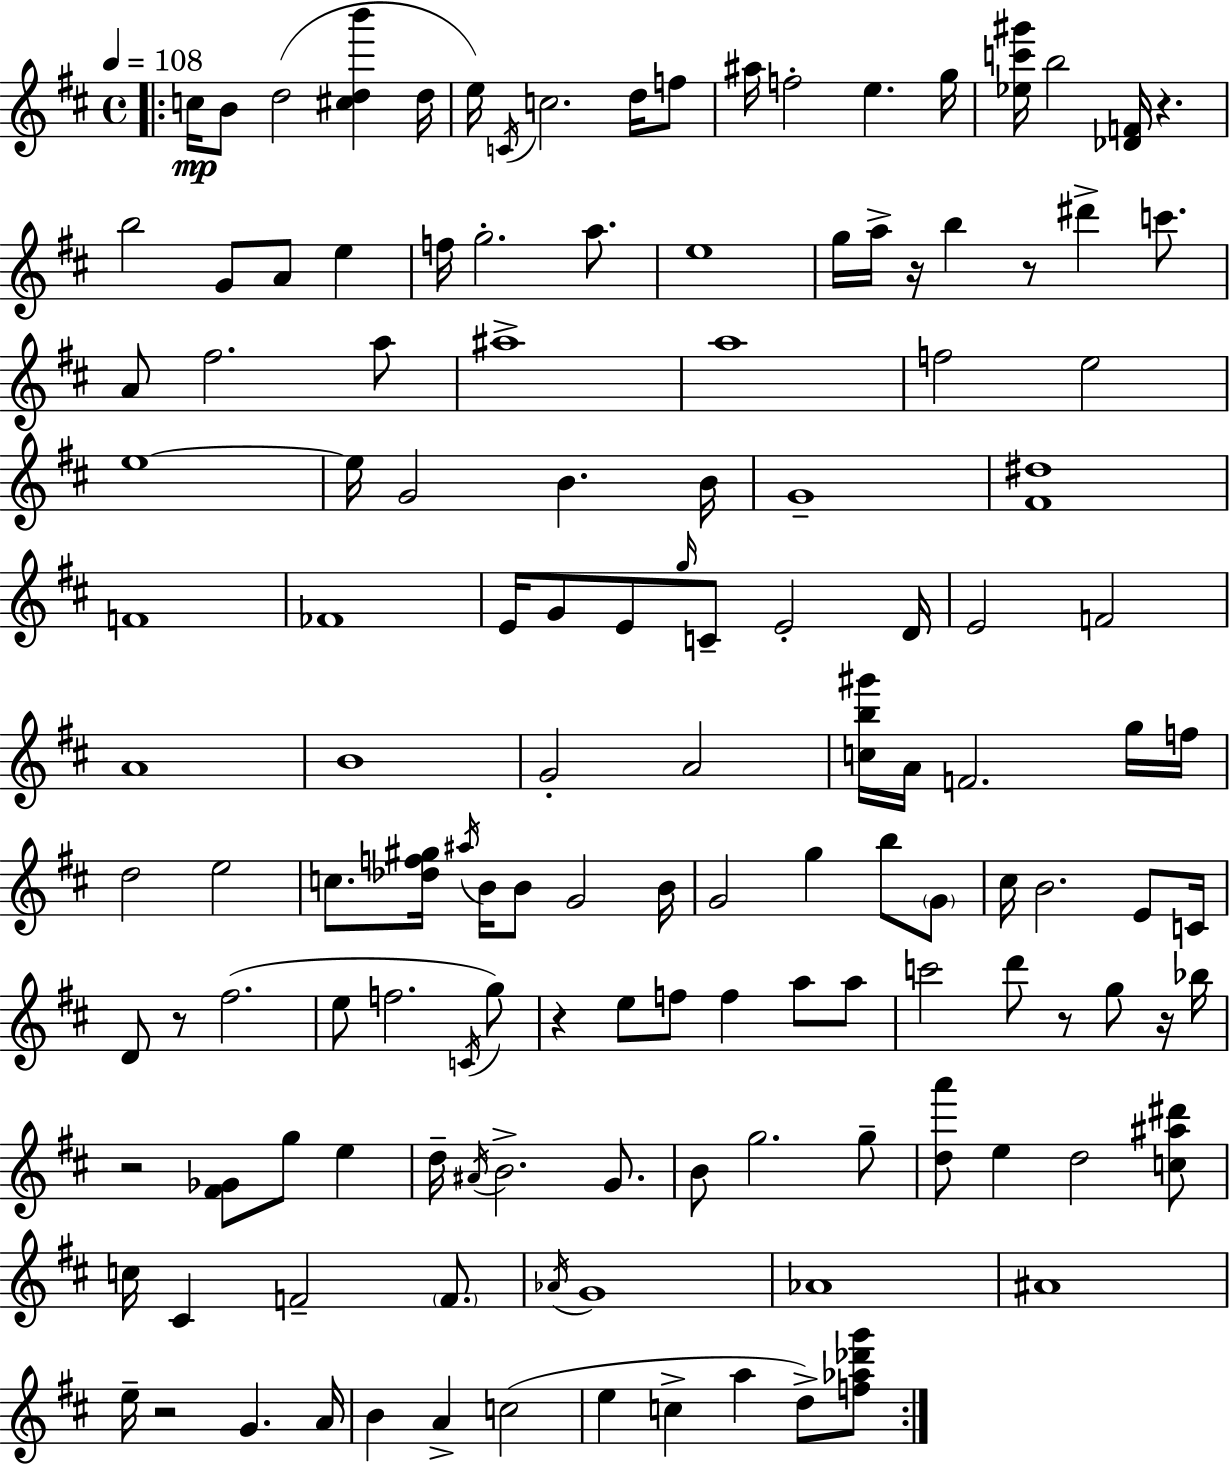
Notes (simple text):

C5/s B4/e D5/h [C#5,D5,B6]/q D5/s E5/s {C4/s} C5/h. D5/s F5/e A#5/s F5/h E5/q. G5/s [Eb5,C6,G#6]/s B5/h [Db4,F4]/s R/q. B5/h G4/e A4/e E5/q F5/s G5/h. A5/e. E5/w G5/s A5/s R/s B5/q R/e D#6/q C6/e. A4/e F#5/h. A5/e A#5/w A5/w F5/h E5/h E5/w E5/s G4/h B4/q. B4/s G4/w [F#4,D#5]/w F4/w Fb4/w E4/s G4/e E4/e {G5/s} C4/e E4/h D4/s E4/h F4/h A4/w B4/w G4/h A4/h [C5,B5,G#6]/s A4/s F4/h. G5/s F5/s D5/h E5/h C5/e. [Db5,F5,G#5]/s {A#5/s} B4/s B4/e G4/h B4/s G4/h G5/q B5/e G4/e C#5/s B4/h. E4/e C4/s D4/e R/e F#5/h. E5/e F5/h. {C4/s} G5/e R/q E5/e F5/e F5/q A5/e A5/e C6/h D6/e R/e G5/e R/s Bb5/s R/h [F#4,Gb4]/e G5/e E5/q D5/s {A#4/s} B4/h. G4/e. B4/e G5/h. G5/e [D5,A6]/e E5/q D5/h [C5,A#5,D#6]/e C5/s C#4/q F4/h F4/e. {Ab4/s} G4/w Ab4/w A#4/w E5/s R/h G4/q. A4/s B4/q A4/q C5/h E5/q C5/q A5/q D5/e [F5,Ab5,Db6,G6]/e